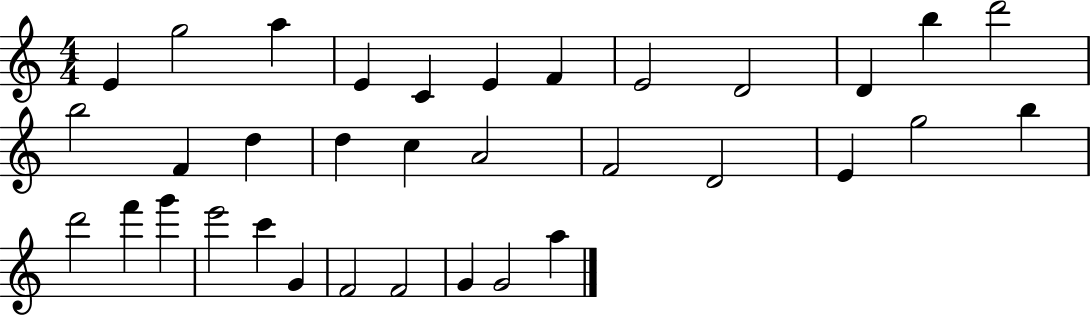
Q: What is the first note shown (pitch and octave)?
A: E4